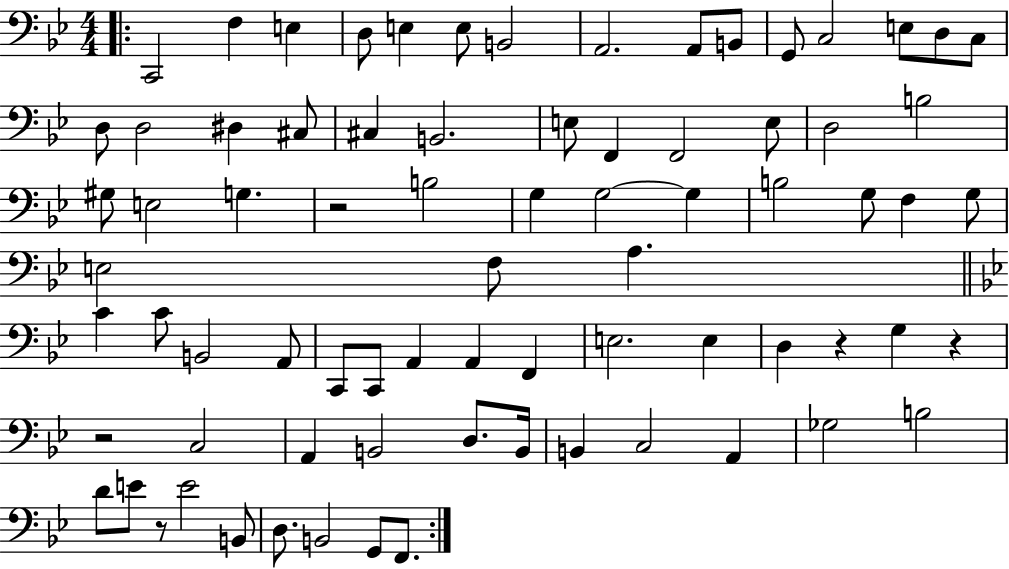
{
  \clef bass
  \numericTimeSignature
  \time 4/4
  \key bes \major
  \repeat volta 2 { \bar ".|:" c,2 f4 e4 | d8 e4 e8 b,2 | a,2. a,8 b,8 | g,8 c2 e8 d8 c8 | \break d8 d2 dis4 cis8 | cis4 b,2. | e8 f,4 f,2 e8 | d2 b2 | \break gis8 e2 g4. | r2 b2 | g4 g2~ g4 | b2 g8 f4 g8 | \break e2 f8 a4. | \bar "||" \break \key g \minor c'4 c'8 b,2 a,8 | c,8 c,8 a,4 a,4 f,4 | e2. e4 | d4 r4 g4 r4 | \break r2 c2 | a,4 b,2 d8. b,16 | b,4 c2 a,4 | ges2 b2 | \break d'8 e'8 r8 e'2 b,8 | d8. b,2 g,8 f,8. | }
}